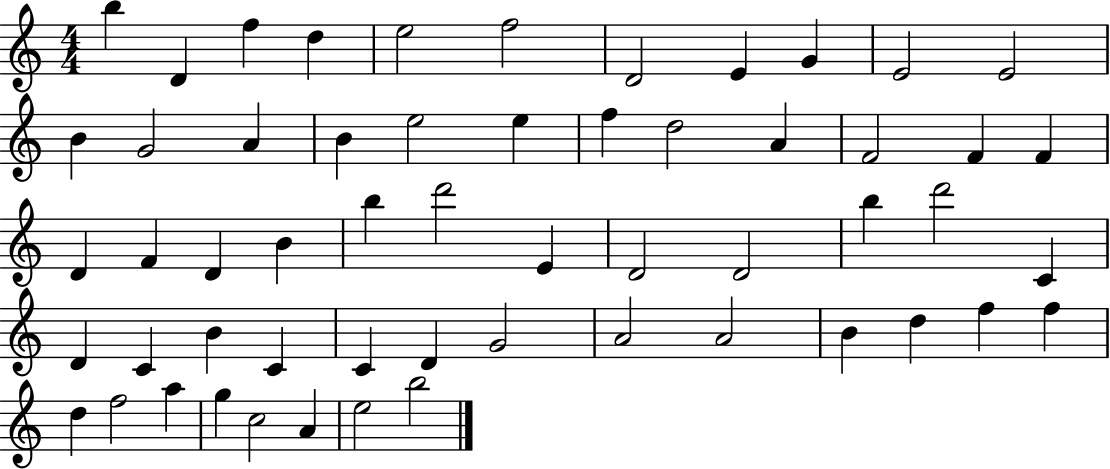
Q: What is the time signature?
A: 4/4